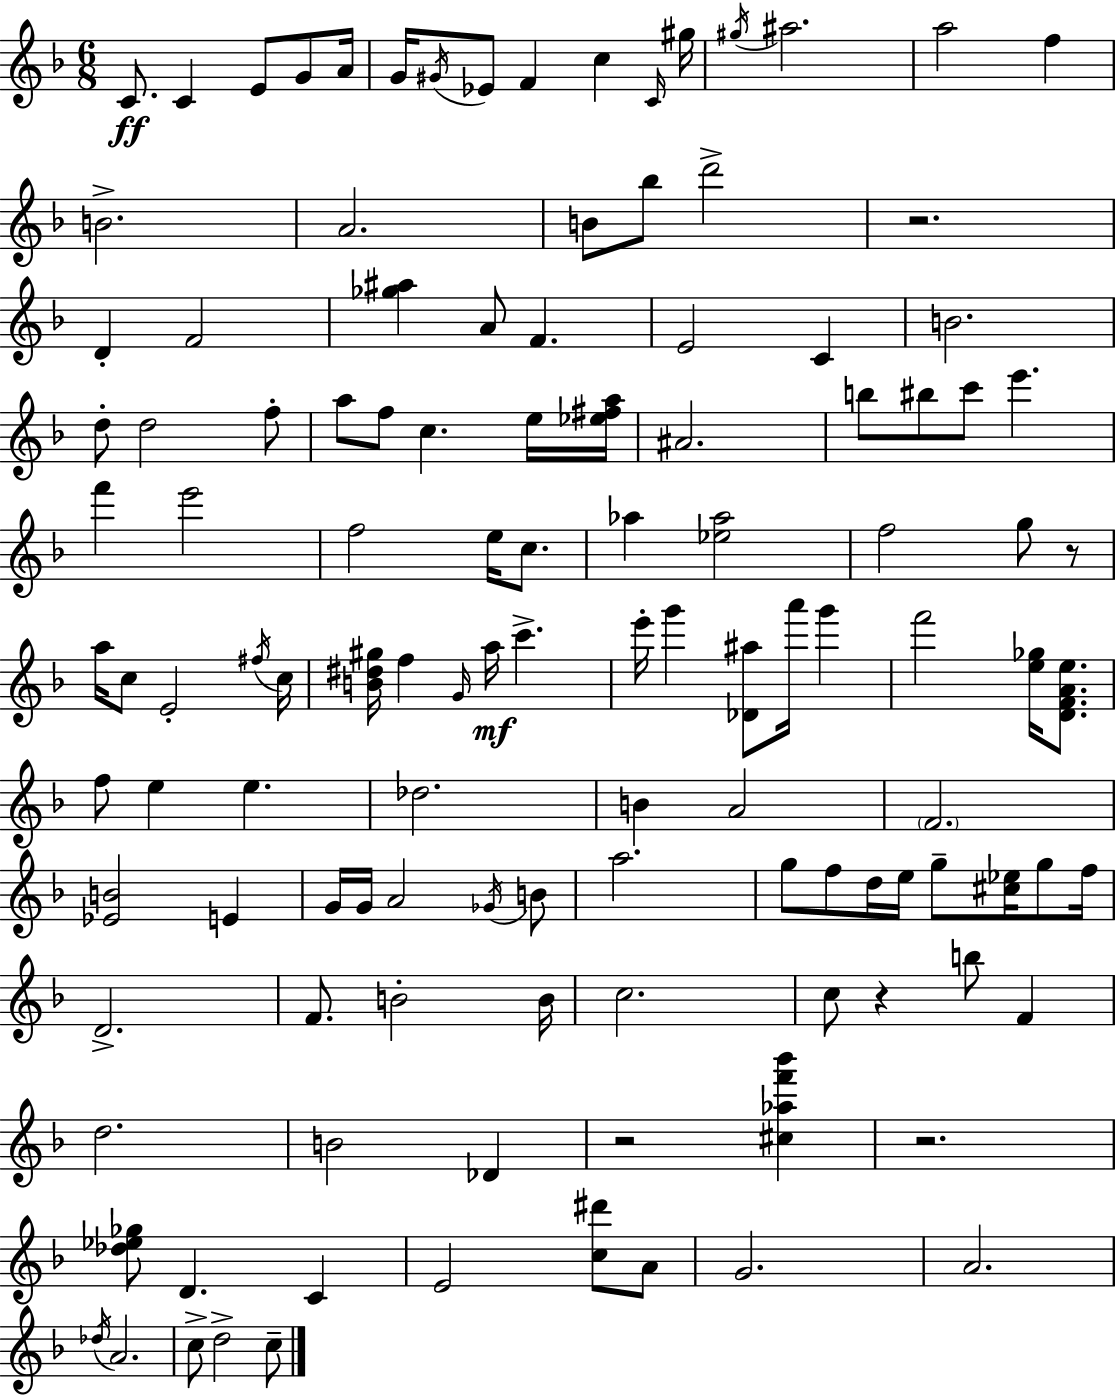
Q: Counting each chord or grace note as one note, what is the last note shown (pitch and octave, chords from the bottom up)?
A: C5